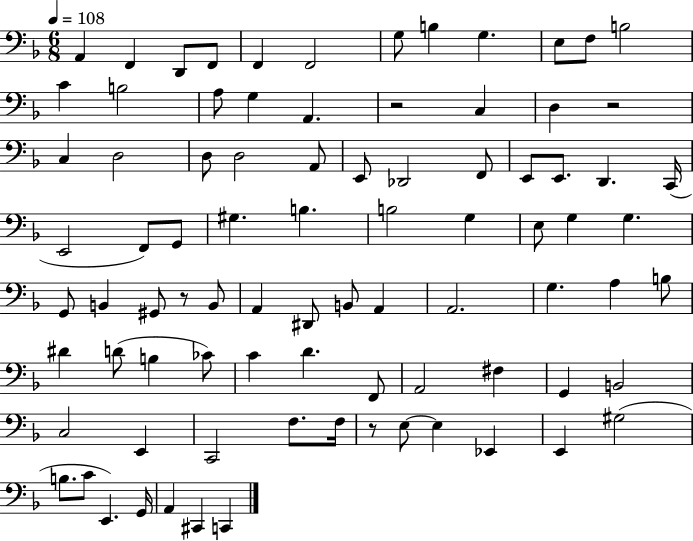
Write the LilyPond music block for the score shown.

{
  \clef bass
  \numericTimeSignature
  \time 6/8
  \key f \major
  \tempo 4 = 108
  a,4 f,4 d,8 f,8 | f,4 f,2 | g8 b4 g4. | e8 f8 b2 | \break c'4 b2 | a8 g4 a,4. | r2 c4 | d4 r2 | \break c4 d2 | d8 d2 a,8 | e,8 des,2 f,8 | e,8 e,8. d,4. c,16( | \break e,2 f,8) g,8 | gis4. b4. | b2 g4 | e8 g4 g4. | \break g,8 b,4 gis,8 r8 b,8 | a,4 dis,8 b,8 a,4 | a,2. | g4. a4 b8 | \break dis'4 d'8( b4 ces'8) | c'4 d'4. f,8 | a,2 fis4 | g,4 b,2 | \break c2 e,4 | c,2 f8. f16 | r8 e8~ e4 ees,4 | e,4 gis2( | \break b8. c'8 e,4.) g,16 | a,4 cis,4 c,4 | \bar "|."
}